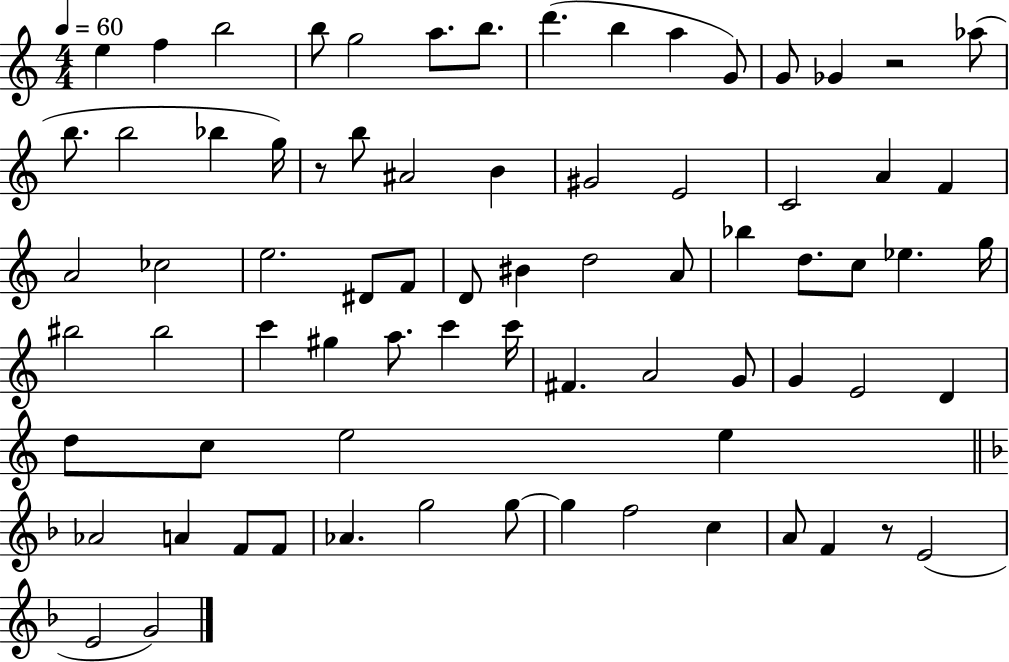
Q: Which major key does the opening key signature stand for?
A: C major